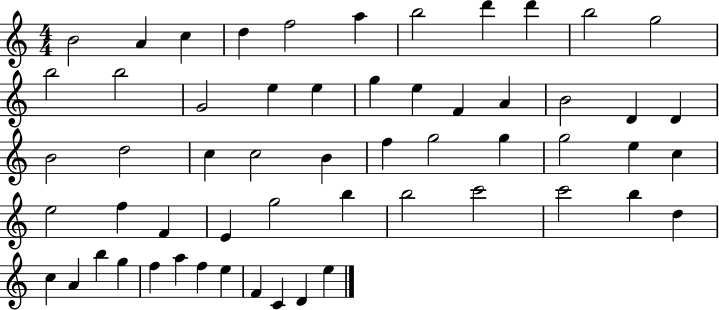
{
  \clef treble
  \numericTimeSignature
  \time 4/4
  \key c \major
  b'2 a'4 c''4 | d''4 f''2 a''4 | b''2 d'''4 d'''4 | b''2 g''2 | \break b''2 b''2 | g'2 e''4 e''4 | g''4 e''4 f'4 a'4 | b'2 d'4 d'4 | \break b'2 d''2 | c''4 c''2 b'4 | f''4 g''2 g''4 | g''2 e''4 c''4 | \break e''2 f''4 f'4 | e'4 g''2 b''4 | b''2 c'''2 | c'''2 b''4 d''4 | \break c''4 a'4 b''4 g''4 | f''4 a''4 f''4 e''4 | f'4 c'4 d'4 e''4 | \bar "|."
}